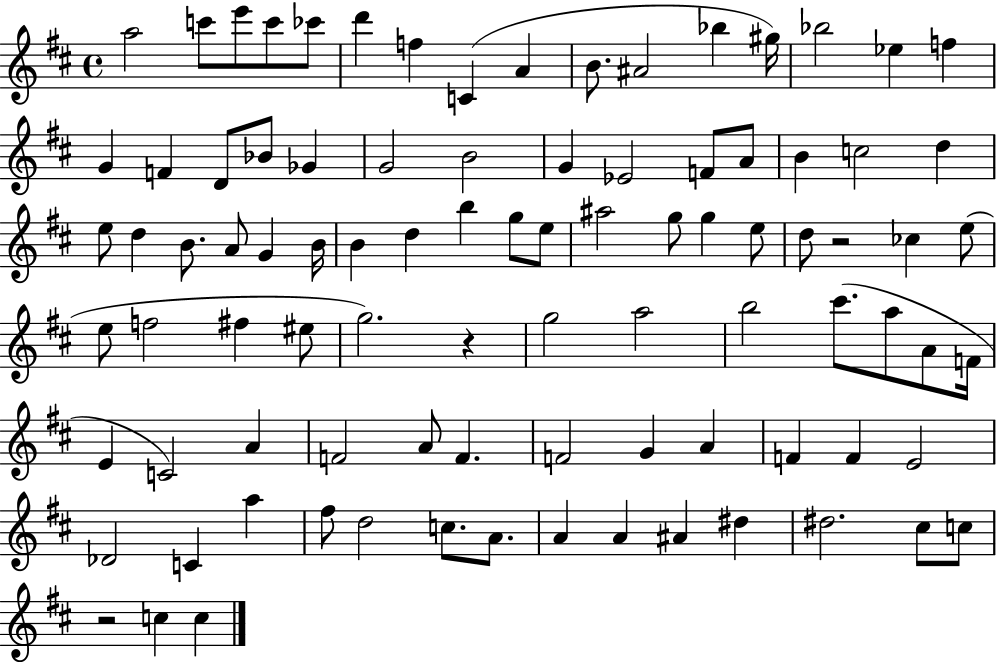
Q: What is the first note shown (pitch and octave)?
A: A5